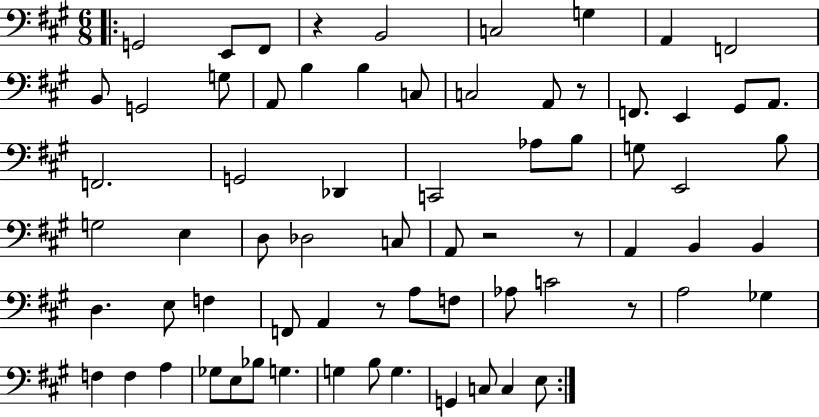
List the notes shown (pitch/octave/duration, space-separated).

G2/h E2/e F#2/e R/q B2/h C3/h G3/q A2/q F2/h B2/e G2/h G3/e A2/e B3/q B3/q C3/e C3/h A2/e R/e F2/e. E2/q G#2/e A2/e. F2/h. G2/h Db2/q C2/h Ab3/e B3/e G3/e E2/h B3/e G3/h E3/q D3/e Db3/h C3/e A2/e R/h R/e A2/q B2/q B2/q D3/q. E3/e F3/q F2/e A2/q R/e A3/e F3/e Ab3/e C4/h R/e A3/h Gb3/q F3/q F3/q A3/q Gb3/e E3/e Bb3/e G3/q. G3/q B3/e G3/q. G2/q C3/e C3/q E3/e